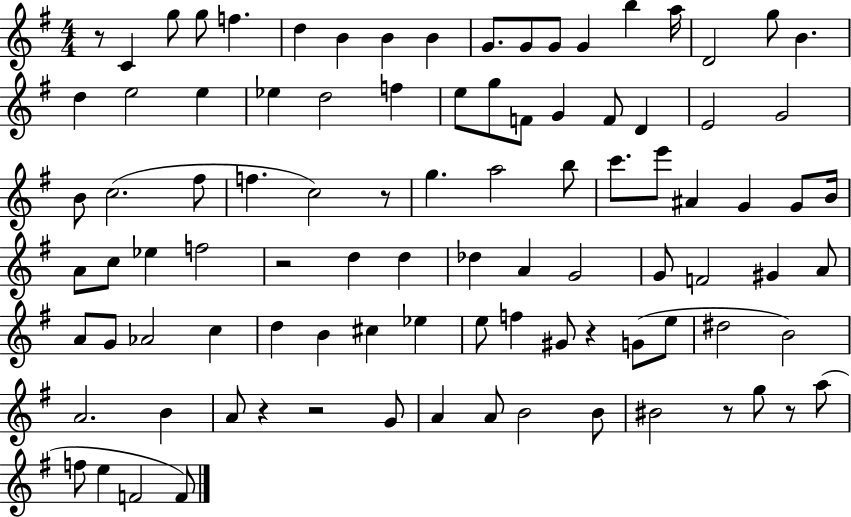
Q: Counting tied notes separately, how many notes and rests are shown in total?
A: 96